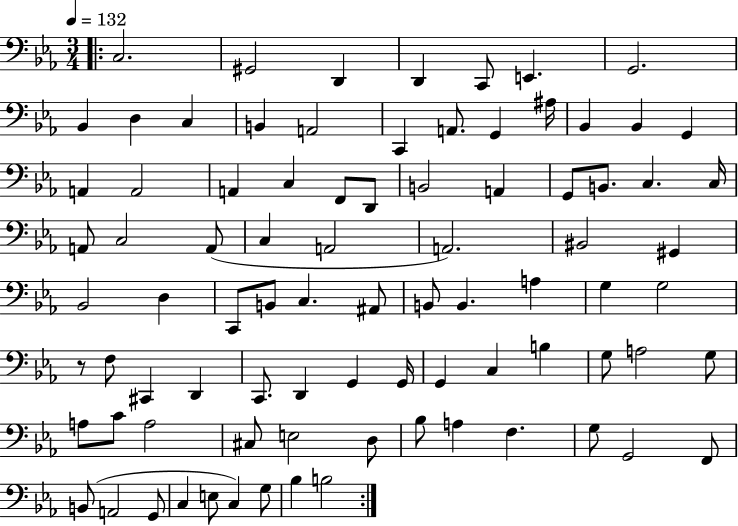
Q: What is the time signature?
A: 3/4